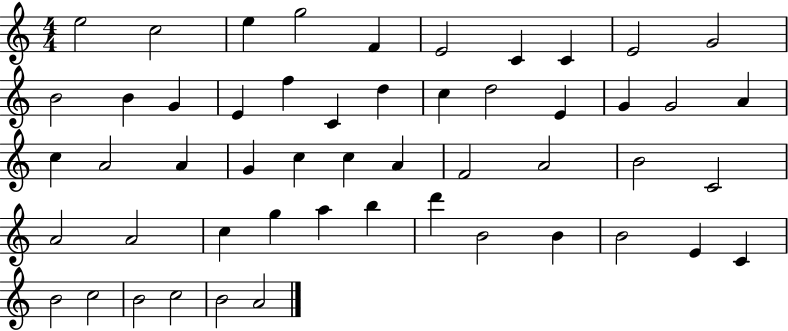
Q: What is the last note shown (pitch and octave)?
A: A4